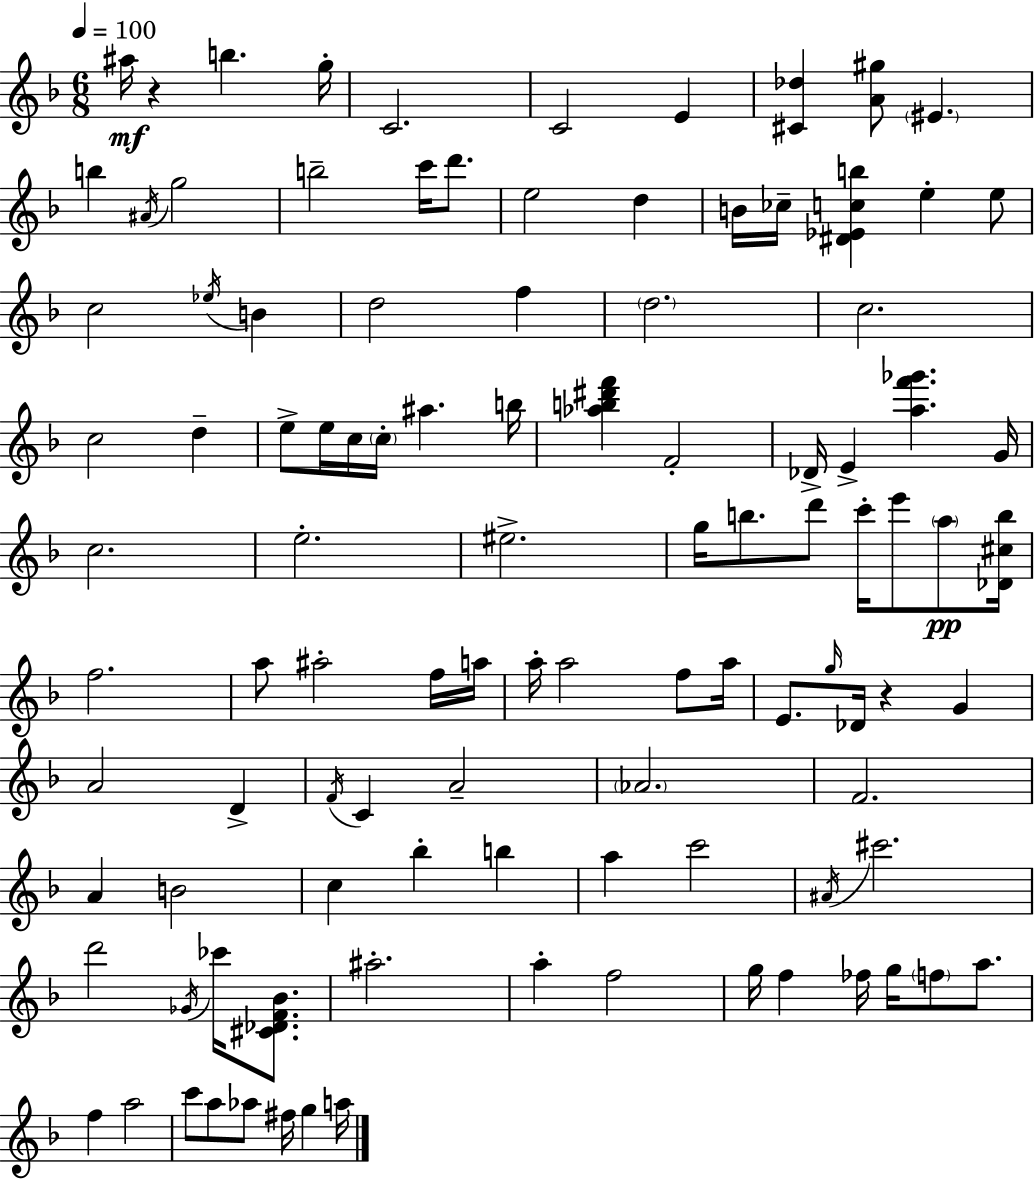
{
  \clef treble
  \numericTimeSignature
  \time 6/8
  \key d \minor
  \tempo 4 = 100
  ais''16\mf r4 b''4. g''16-. | c'2. | c'2 e'4 | <cis' des''>4 <a' gis''>8 \parenthesize eis'4. | \break b''4 \acciaccatura { ais'16 } g''2 | b''2-- c'''16 d'''8. | e''2 d''4 | b'16 ces''16-- <dis' ees' c'' b''>4 e''4-. e''8 | \break c''2 \acciaccatura { ees''16 } b'4 | d''2 f''4 | \parenthesize d''2. | c''2. | \break c''2 d''4-- | e''8-> e''16 c''16 \parenthesize c''16-. ais''4. b''16 | <aes'' b'' dis''' f'''>4 f'2-. | des'16-> e'4-> <a'' f''' ges'''>4. g'16 | \break c''2. | e''2.-. | eis''2.-> | g''16 b''8. d'''8 c'''16-. e'''8 \parenthesize a''8\pp <des' cis'' b''>16 | \break f''2. | a''8 ais''2-. f''16 a''16 | a''16-. a''2 f''8 a''16 | e'8. \grace { g''16 } des'16 r4 g'4 | \break a'2 d'4-> | \acciaccatura { f'16 } c'4 a'2-- | \parenthesize aes'2. | f'2. | \break a'4 b'2 | c''4 bes''4-. b''4 | a''4 c'''2 | \acciaccatura { ais'16 } cis'''2. | \break d'''2 \acciaccatura { ges'16 } ces'''16 <cis' des' f' bes'>8. | ais''2.-. | a''4-. f''2 | g''16 f''4 fes''16 g''16 \parenthesize f''8 a''8. | \break f''4 a''2 | c'''8 a''8 aes''8 fis''16 g''4 a''16 | \bar "|."
}